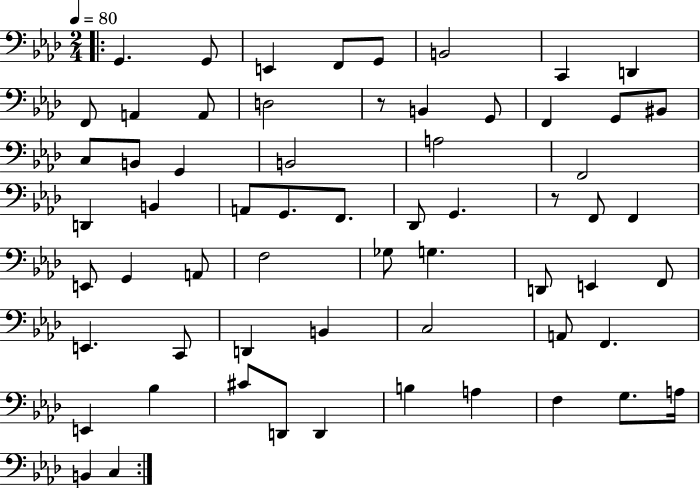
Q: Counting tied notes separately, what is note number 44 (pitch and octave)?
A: D2